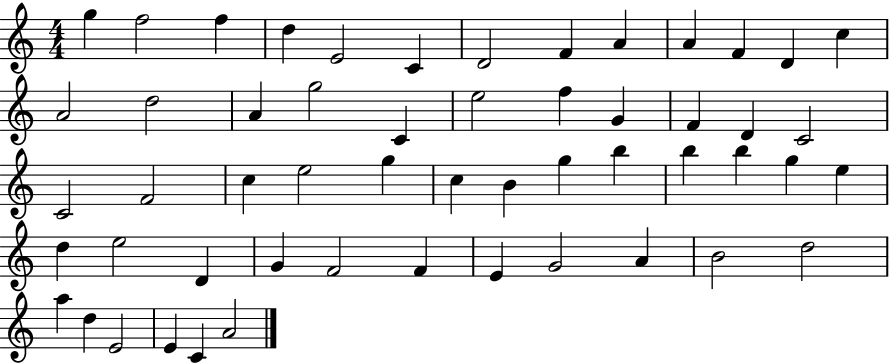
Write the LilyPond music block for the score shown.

{
  \clef treble
  \numericTimeSignature
  \time 4/4
  \key c \major
  g''4 f''2 f''4 | d''4 e'2 c'4 | d'2 f'4 a'4 | a'4 f'4 d'4 c''4 | \break a'2 d''2 | a'4 g''2 c'4 | e''2 f''4 g'4 | f'4 d'4 c'2 | \break c'2 f'2 | c''4 e''2 g''4 | c''4 b'4 g''4 b''4 | b''4 b''4 g''4 e''4 | \break d''4 e''2 d'4 | g'4 f'2 f'4 | e'4 g'2 a'4 | b'2 d''2 | \break a''4 d''4 e'2 | e'4 c'4 a'2 | \bar "|."
}